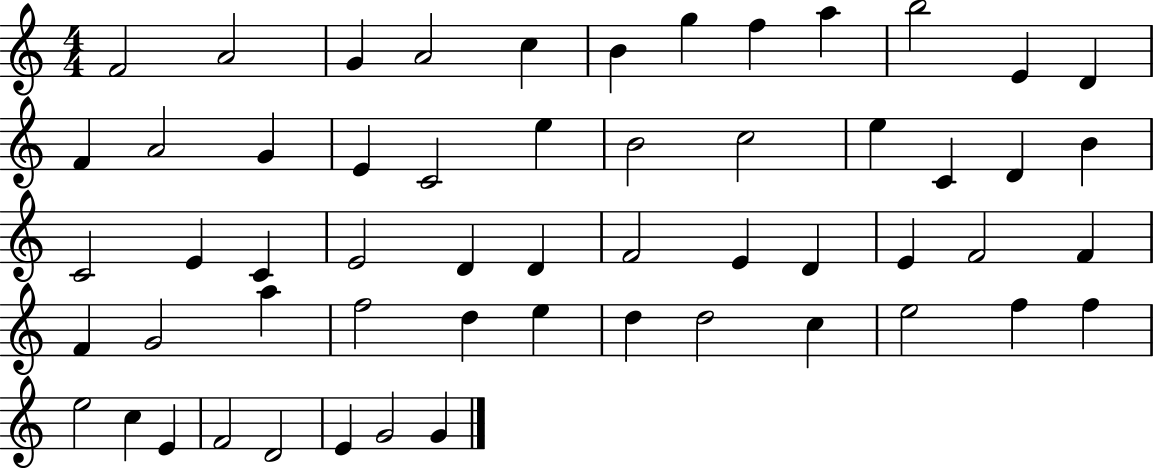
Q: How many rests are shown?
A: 0